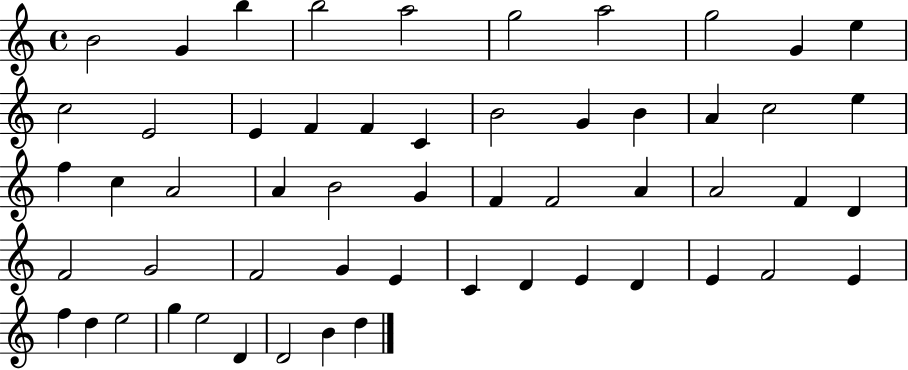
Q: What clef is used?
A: treble